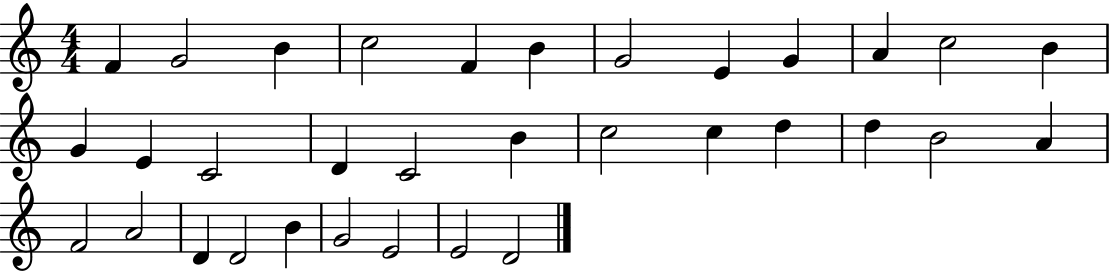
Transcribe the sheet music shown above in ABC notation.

X:1
T:
M:4/4
L:1/8
K:C
F2 G4 B2 | c4 F2 B2 | G4 E2 G2 | A2 c4 B2 |
G2 E2 C4 | D2 C4 B2 | c4 c2 d2 | d2 B4 A2 |
F4 A4 | D2 D4 B2 | G4 E4 | E4 D4 |]